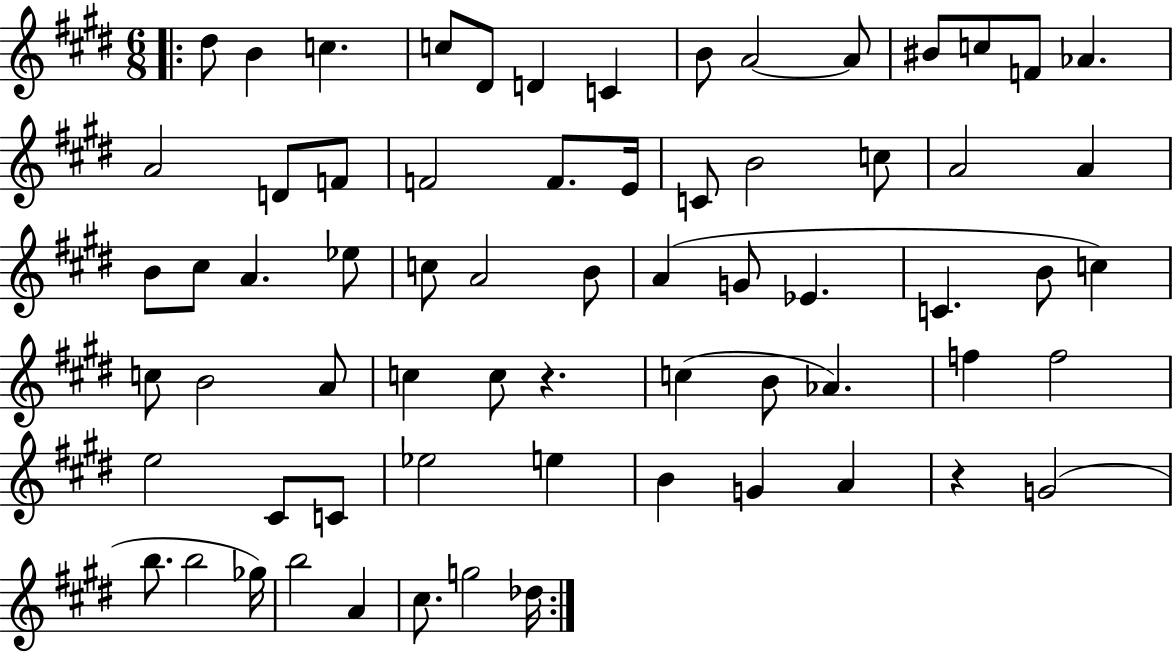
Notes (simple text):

D#5/e B4/q C5/q. C5/e D#4/e D4/q C4/q B4/e A4/h A4/e B#4/e C5/e F4/e Ab4/q. A4/h D4/e F4/e F4/h F4/e. E4/s C4/e B4/h C5/e A4/h A4/q B4/e C#5/e A4/q. Eb5/e C5/e A4/h B4/e A4/q G4/e Eb4/q. C4/q. B4/e C5/q C5/e B4/h A4/e C5/q C5/e R/q. C5/q B4/e Ab4/q. F5/q F5/h E5/h C#4/e C4/e Eb5/h E5/q B4/q G4/q A4/q R/q G4/h B5/e. B5/h Gb5/s B5/h A4/q C#5/e. G5/h Db5/s